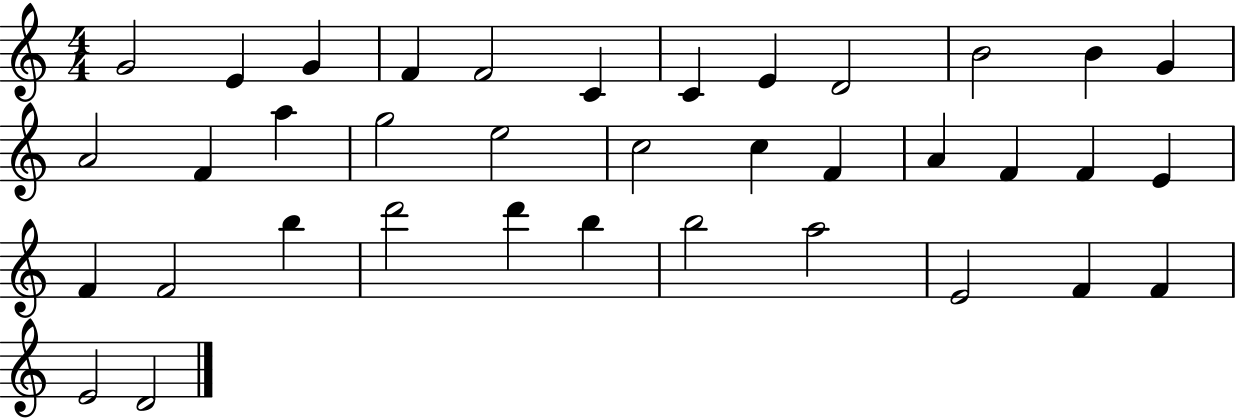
{
  \clef treble
  \numericTimeSignature
  \time 4/4
  \key c \major
  g'2 e'4 g'4 | f'4 f'2 c'4 | c'4 e'4 d'2 | b'2 b'4 g'4 | \break a'2 f'4 a''4 | g''2 e''2 | c''2 c''4 f'4 | a'4 f'4 f'4 e'4 | \break f'4 f'2 b''4 | d'''2 d'''4 b''4 | b''2 a''2 | e'2 f'4 f'4 | \break e'2 d'2 | \bar "|."
}